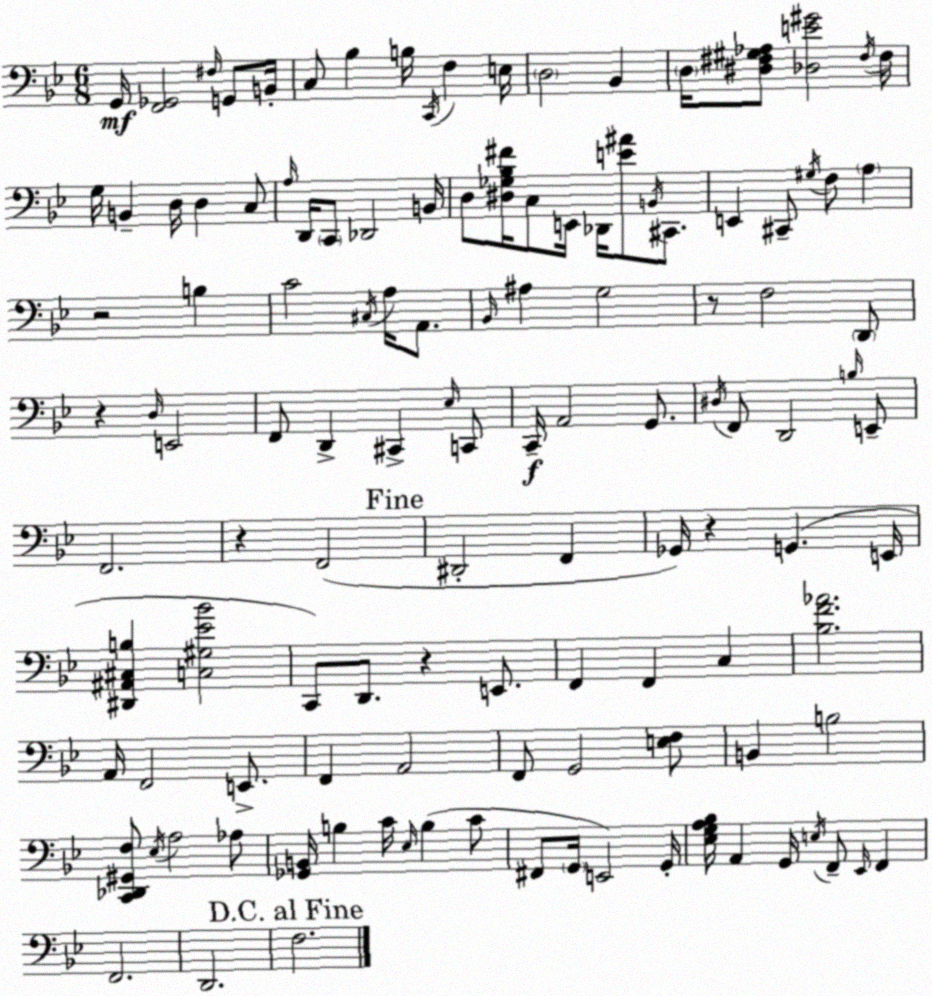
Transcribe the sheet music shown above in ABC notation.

X:1
T:
M:6/8
L:1/8
K:Gm clef=bass
!mf!G,,/2 [F,,_G,,]4 {^F,/2} =G,, .=B,,/2 | C, B,2 =B,/2 {/C,,/2} F,2 =E,/2 | D,4 B,,2 | D,/2 [^D,^F,^G,_A,] [_D,=E^G]4 {/^F,/2} ^F,/2 |
G,/2 !tenuto!=B,,2 D,/2 D,2 C, | {A,/2} D,,/2 C,, _D,,4 =B,,/2 | D, [^D,_G,B,^F]/2 C, =E,,/2 _D,,/2 [=E^A] {/=B,,/2} ^C,,3/2 | =E,,2 !tenuto!^C,, {/^G,/2} F, A,2 |
z4 =B,2 | C4 {/^C,/2} A,/2 A,,3/2 | {B,,/2} ^A,2 G,4 | z F,4 D,, |
z2 {D,/2} =E,,4 | F,, !accent!D,,2 !accent!^C,,2 {E,/2} =C,, | !f!!tenuto!C,,/2 A,,4 G,,3/2 | {/^D,/2} F,, =D,,4 {=B,/2} !tenuto!=E,, |
F,,6 | z2 (F,,4 "^Fine"| .^D,,4 F,,2 | _G,,/2) z2 (=G,,3 =E,,/2 |
[^D,,^A,,^C,=B,]2 [=C,^G,E_B]4 | C,,) D,,3/2 z2 =E,,3/2 | F,,2 F,,2 C,2 | [B,F_A]6 |
A,,/2 F,,4 !accent!=E,,3/2 | F,,2 A,,4 | F,, G,,4 [=E,F,] | =B,,2 =B,4 |
[C,,_D,,^G,,F,] {/E,/2} A,4 _A, | [_G,,=B,,]/2 =B,2 C/2 {E,/2} (=B,2 C | ^F,, G,,/2 =E,,4) .G,,/2 | [E,G,A,B,]/2 A,,2 G,,/2 {/=E,/2} !tenuto!F,, {_E,,/2} F,,2 |
F,,6 | D,,6 | F,6 "^D.C. al Fine"|]